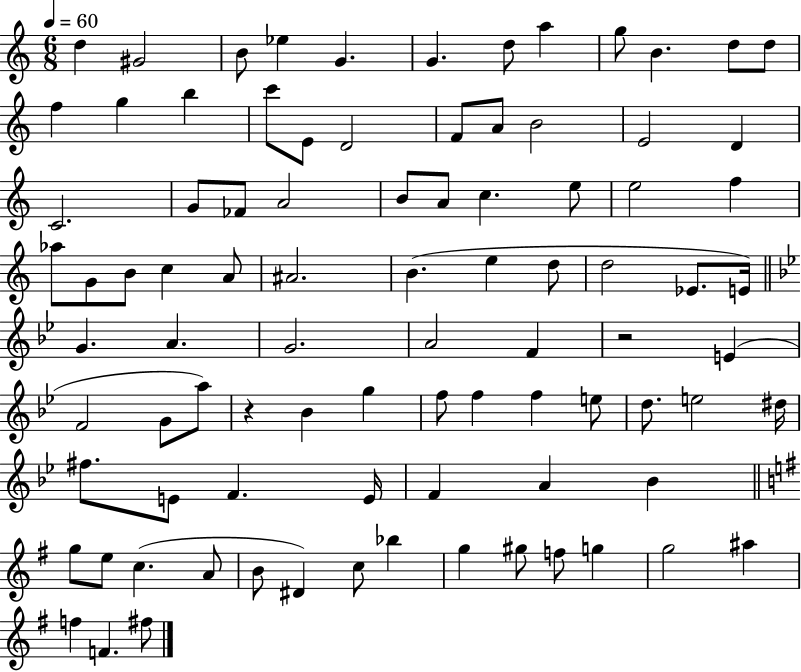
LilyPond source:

{
  \clef treble
  \numericTimeSignature
  \time 6/8
  \key c \major
  \tempo 4 = 60
  d''4 gis'2 | b'8 ees''4 g'4. | g'4. d''8 a''4 | g''8 b'4. d''8 d''8 | \break f''4 g''4 b''4 | c'''8 e'8 d'2 | f'8 a'8 b'2 | e'2 d'4 | \break c'2. | g'8 fes'8 a'2 | b'8 a'8 c''4. e''8 | e''2 f''4 | \break aes''8 g'8 b'8 c''4 a'8 | ais'2. | b'4.( e''4 d''8 | d''2 ees'8. e'16) | \break \bar "||" \break \key g \minor g'4. a'4. | g'2. | a'2 f'4 | r2 e'4( | \break f'2 g'8 a''8) | r4 bes'4 g''4 | f''8 f''4 f''4 e''8 | d''8. e''2 dis''16 | \break fis''8. e'8 f'4. e'16 | f'4 a'4 bes'4 | \bar "||" \break \key e \minor g''8 e''8 c''4.( a'8 | b'8 dis'4) c''8 bes''4 | g''4 gis''8 f''8 g''4 | g''2 ais''4 | \break f''4 f'4. fis''8 | \bar "|."
}